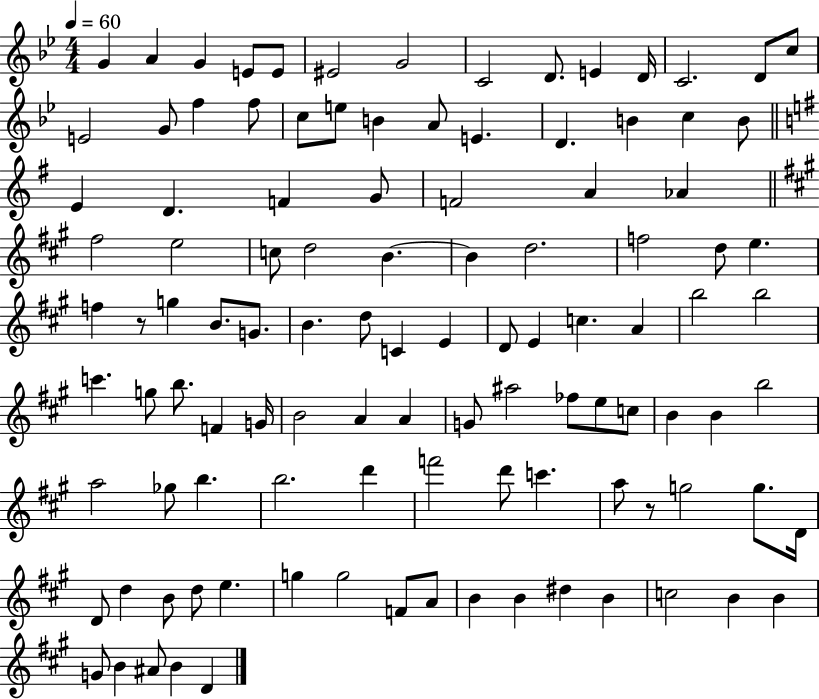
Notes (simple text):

G4/q A4/q G4/q E4/e E4/e E#4/h G4/h C4/h D4/e. E4/q D4/s C4/h. D4/e C5/e E4/h G4/e F5/q F5/e C5/e E5/e B4/q A4/e E4/q. D4/q. B4/q C5/q B4/e E4/q D4/q. F4/q G4/e F4/h A4/q Ab4/q F#5/h E5/h C5/e D5/h B4/q. B4/q D5/h. F5/h D5/e E5/q. F5/q R/e G5/q B4/e. G4/e. B4/q. D5/e C4/q E4/q D4/e E4/q C5/q. A4/q B5/h B5/h C6/q. G5/e B5/e. F4/q G4/s B4/h A4/q A4/q G4/e A#5/h Fb5/e E5/e C5/e B4/q B4/q B5/h A5/h Gb5/e B5/q. B5/h. D6/q F6/h D6/e C6/q. A5/e R/e G5/h G5/e. D4/s D4/e D5/q B4/e D5/e E5/q. G5/q G5/h F4/e A4/e B4/q B4/q D#5/q B4/q C5/h B4/q B4/q G4/e B4/q A#4/e B4/q D4/q